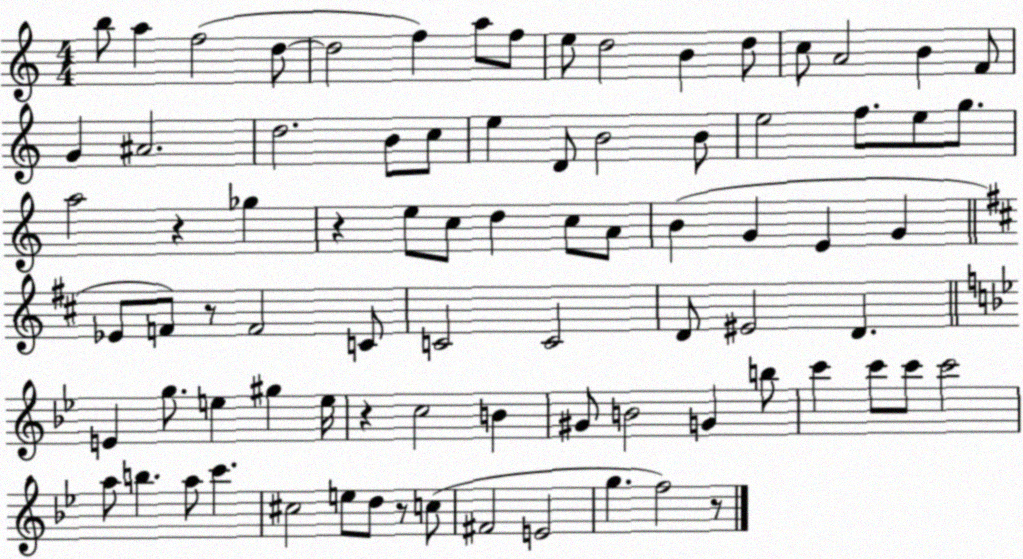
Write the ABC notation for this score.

X:1
T:
M:4/4
L:1/8
K:C
b a2 (f4 d- | d4 f2) a f | e d4 B2 d | c A4 B2 F |
G2 ^A6 | d6 B c | e2 D B4 B | e4 f3/2 e g3/2 |
a4 z2 _g2 | z2 e c d2 c A | (B2 G2 E2 G2 ||
K:D
_E =F) z =F4 =C | =C4 =C4 | D ^E4 D3 ||
K:Gm
=E2 g3/2 =e2 ^g2 =e/2 | z2 c4 =B2 | ^G =B4 =G2 =b | c'2 c' c' c'4 |
a =b3 a c'3 | ^c4 =e d z (=c | ^F4 =E4 | g3 f4) z |]